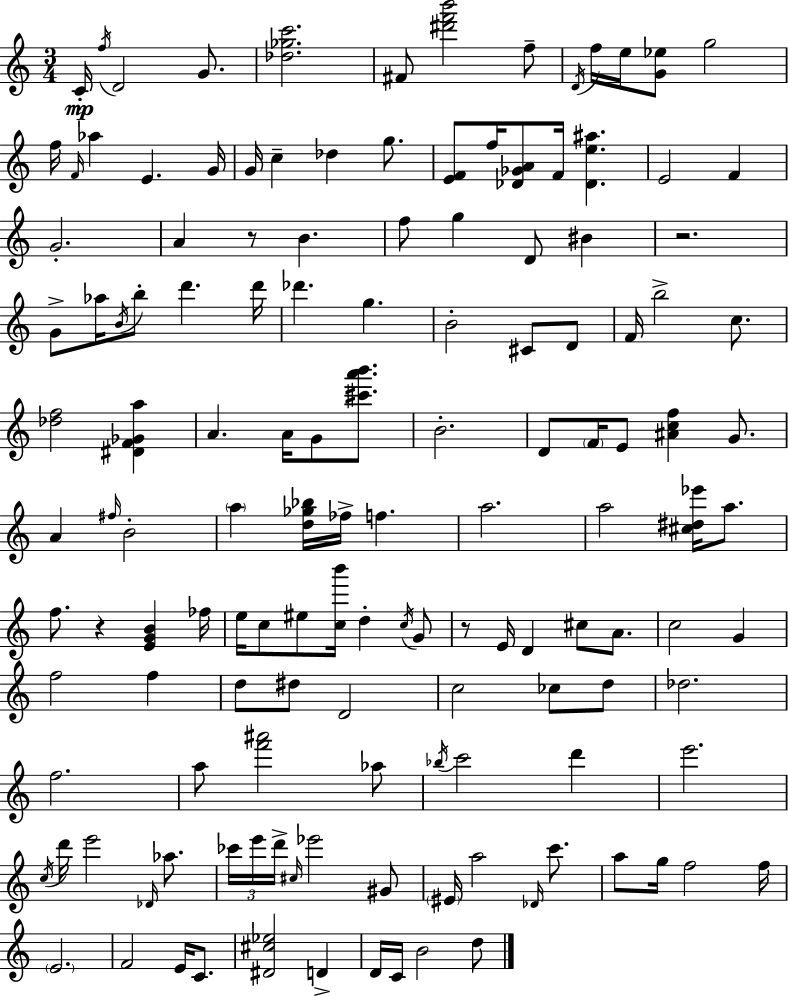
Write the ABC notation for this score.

X:1
T:
M:3/4
L:1/8
K:C
!mp!.C/2 {/f/2} D4 G3/2 | [_d_gc']6 | ^F [^d'=f'b']4 !tenuto!=f | {/D/2} f/2 e/2 [G_e] g4 |
f/2 {F/2} _a2 E3 G/2 | G/2 !tenuto!c2 _d2 g3/2 | [EF] f/2 [_D_GA] F/2 [_De^a]3 | E4 F2 |
.G6 | A2 z B3 | f g2 D ^B2 | z6 |
!accent!G _a/2 {/B/2} .b d'3 d'/2 | _d'3 g3 | .B4 ^C D | F/2 !accent!b4 c3/2 |
[_df]4 [^DF_Ga]2 | A3 A/2 G [^c'a'b']3/2 | .B6 | D F/2 E [^Acf]2 G3/2 |
A2 {^f/2} .B4 | a2 [d_g_b]/2 !accent!_f/2 =f3 | a6 | a4 [^c^d_e']/2 a3/2 |
f3/2 z2 [EGB]2 _f/2 | e/2 c ^e [cb']/2 .d2 {/c/2} G | z E/2 D2 ^c A3/2 | c4 G2 |
f4 f2 | d ^d =D4 | c4 _c d | _d6 |
f6 | a [f'^a']4 _a | {/_b/2} c'4 d'2 | e'6 |
{/c/2} d'/2 e'4 {_D/2} _a3/2 | (3_c'/2 e'/2 !accent!d'/2 {^c/2} _e'4 ^G | ^E/2 a4 {_D/2} c'3/2 | a g/2 f4 f/2 |
E6 | F4 E/2 C3/2 | [^D^c_e]4 !accent!=D2 | D/2 C/2 B4 d |]